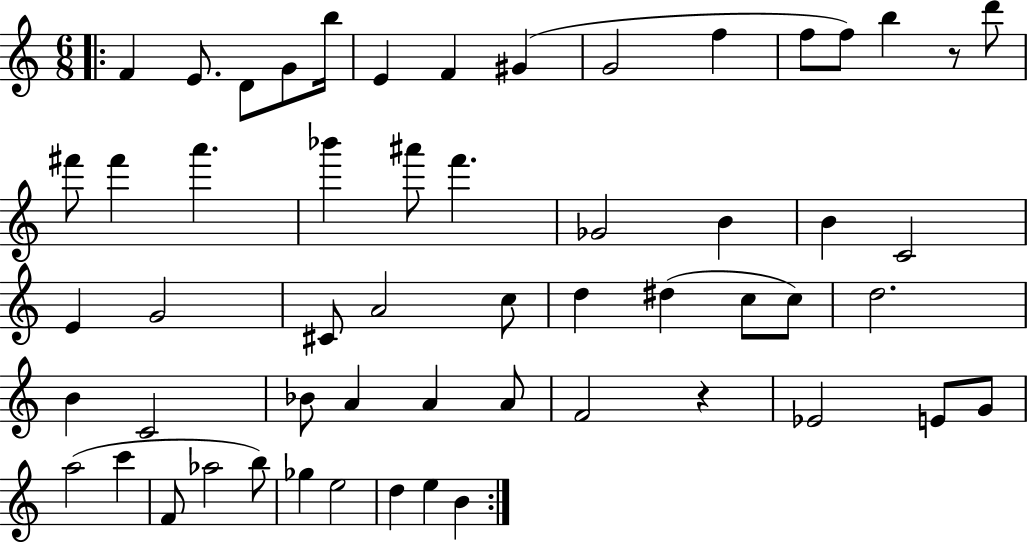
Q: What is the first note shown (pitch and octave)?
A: F4